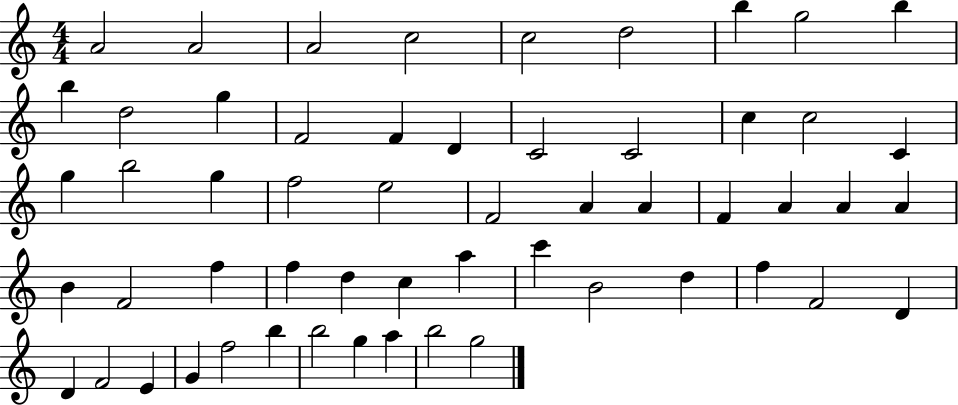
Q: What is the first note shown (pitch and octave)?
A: A4